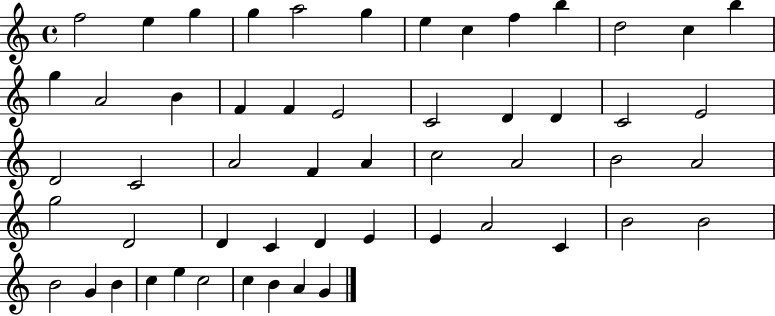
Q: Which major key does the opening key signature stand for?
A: C major